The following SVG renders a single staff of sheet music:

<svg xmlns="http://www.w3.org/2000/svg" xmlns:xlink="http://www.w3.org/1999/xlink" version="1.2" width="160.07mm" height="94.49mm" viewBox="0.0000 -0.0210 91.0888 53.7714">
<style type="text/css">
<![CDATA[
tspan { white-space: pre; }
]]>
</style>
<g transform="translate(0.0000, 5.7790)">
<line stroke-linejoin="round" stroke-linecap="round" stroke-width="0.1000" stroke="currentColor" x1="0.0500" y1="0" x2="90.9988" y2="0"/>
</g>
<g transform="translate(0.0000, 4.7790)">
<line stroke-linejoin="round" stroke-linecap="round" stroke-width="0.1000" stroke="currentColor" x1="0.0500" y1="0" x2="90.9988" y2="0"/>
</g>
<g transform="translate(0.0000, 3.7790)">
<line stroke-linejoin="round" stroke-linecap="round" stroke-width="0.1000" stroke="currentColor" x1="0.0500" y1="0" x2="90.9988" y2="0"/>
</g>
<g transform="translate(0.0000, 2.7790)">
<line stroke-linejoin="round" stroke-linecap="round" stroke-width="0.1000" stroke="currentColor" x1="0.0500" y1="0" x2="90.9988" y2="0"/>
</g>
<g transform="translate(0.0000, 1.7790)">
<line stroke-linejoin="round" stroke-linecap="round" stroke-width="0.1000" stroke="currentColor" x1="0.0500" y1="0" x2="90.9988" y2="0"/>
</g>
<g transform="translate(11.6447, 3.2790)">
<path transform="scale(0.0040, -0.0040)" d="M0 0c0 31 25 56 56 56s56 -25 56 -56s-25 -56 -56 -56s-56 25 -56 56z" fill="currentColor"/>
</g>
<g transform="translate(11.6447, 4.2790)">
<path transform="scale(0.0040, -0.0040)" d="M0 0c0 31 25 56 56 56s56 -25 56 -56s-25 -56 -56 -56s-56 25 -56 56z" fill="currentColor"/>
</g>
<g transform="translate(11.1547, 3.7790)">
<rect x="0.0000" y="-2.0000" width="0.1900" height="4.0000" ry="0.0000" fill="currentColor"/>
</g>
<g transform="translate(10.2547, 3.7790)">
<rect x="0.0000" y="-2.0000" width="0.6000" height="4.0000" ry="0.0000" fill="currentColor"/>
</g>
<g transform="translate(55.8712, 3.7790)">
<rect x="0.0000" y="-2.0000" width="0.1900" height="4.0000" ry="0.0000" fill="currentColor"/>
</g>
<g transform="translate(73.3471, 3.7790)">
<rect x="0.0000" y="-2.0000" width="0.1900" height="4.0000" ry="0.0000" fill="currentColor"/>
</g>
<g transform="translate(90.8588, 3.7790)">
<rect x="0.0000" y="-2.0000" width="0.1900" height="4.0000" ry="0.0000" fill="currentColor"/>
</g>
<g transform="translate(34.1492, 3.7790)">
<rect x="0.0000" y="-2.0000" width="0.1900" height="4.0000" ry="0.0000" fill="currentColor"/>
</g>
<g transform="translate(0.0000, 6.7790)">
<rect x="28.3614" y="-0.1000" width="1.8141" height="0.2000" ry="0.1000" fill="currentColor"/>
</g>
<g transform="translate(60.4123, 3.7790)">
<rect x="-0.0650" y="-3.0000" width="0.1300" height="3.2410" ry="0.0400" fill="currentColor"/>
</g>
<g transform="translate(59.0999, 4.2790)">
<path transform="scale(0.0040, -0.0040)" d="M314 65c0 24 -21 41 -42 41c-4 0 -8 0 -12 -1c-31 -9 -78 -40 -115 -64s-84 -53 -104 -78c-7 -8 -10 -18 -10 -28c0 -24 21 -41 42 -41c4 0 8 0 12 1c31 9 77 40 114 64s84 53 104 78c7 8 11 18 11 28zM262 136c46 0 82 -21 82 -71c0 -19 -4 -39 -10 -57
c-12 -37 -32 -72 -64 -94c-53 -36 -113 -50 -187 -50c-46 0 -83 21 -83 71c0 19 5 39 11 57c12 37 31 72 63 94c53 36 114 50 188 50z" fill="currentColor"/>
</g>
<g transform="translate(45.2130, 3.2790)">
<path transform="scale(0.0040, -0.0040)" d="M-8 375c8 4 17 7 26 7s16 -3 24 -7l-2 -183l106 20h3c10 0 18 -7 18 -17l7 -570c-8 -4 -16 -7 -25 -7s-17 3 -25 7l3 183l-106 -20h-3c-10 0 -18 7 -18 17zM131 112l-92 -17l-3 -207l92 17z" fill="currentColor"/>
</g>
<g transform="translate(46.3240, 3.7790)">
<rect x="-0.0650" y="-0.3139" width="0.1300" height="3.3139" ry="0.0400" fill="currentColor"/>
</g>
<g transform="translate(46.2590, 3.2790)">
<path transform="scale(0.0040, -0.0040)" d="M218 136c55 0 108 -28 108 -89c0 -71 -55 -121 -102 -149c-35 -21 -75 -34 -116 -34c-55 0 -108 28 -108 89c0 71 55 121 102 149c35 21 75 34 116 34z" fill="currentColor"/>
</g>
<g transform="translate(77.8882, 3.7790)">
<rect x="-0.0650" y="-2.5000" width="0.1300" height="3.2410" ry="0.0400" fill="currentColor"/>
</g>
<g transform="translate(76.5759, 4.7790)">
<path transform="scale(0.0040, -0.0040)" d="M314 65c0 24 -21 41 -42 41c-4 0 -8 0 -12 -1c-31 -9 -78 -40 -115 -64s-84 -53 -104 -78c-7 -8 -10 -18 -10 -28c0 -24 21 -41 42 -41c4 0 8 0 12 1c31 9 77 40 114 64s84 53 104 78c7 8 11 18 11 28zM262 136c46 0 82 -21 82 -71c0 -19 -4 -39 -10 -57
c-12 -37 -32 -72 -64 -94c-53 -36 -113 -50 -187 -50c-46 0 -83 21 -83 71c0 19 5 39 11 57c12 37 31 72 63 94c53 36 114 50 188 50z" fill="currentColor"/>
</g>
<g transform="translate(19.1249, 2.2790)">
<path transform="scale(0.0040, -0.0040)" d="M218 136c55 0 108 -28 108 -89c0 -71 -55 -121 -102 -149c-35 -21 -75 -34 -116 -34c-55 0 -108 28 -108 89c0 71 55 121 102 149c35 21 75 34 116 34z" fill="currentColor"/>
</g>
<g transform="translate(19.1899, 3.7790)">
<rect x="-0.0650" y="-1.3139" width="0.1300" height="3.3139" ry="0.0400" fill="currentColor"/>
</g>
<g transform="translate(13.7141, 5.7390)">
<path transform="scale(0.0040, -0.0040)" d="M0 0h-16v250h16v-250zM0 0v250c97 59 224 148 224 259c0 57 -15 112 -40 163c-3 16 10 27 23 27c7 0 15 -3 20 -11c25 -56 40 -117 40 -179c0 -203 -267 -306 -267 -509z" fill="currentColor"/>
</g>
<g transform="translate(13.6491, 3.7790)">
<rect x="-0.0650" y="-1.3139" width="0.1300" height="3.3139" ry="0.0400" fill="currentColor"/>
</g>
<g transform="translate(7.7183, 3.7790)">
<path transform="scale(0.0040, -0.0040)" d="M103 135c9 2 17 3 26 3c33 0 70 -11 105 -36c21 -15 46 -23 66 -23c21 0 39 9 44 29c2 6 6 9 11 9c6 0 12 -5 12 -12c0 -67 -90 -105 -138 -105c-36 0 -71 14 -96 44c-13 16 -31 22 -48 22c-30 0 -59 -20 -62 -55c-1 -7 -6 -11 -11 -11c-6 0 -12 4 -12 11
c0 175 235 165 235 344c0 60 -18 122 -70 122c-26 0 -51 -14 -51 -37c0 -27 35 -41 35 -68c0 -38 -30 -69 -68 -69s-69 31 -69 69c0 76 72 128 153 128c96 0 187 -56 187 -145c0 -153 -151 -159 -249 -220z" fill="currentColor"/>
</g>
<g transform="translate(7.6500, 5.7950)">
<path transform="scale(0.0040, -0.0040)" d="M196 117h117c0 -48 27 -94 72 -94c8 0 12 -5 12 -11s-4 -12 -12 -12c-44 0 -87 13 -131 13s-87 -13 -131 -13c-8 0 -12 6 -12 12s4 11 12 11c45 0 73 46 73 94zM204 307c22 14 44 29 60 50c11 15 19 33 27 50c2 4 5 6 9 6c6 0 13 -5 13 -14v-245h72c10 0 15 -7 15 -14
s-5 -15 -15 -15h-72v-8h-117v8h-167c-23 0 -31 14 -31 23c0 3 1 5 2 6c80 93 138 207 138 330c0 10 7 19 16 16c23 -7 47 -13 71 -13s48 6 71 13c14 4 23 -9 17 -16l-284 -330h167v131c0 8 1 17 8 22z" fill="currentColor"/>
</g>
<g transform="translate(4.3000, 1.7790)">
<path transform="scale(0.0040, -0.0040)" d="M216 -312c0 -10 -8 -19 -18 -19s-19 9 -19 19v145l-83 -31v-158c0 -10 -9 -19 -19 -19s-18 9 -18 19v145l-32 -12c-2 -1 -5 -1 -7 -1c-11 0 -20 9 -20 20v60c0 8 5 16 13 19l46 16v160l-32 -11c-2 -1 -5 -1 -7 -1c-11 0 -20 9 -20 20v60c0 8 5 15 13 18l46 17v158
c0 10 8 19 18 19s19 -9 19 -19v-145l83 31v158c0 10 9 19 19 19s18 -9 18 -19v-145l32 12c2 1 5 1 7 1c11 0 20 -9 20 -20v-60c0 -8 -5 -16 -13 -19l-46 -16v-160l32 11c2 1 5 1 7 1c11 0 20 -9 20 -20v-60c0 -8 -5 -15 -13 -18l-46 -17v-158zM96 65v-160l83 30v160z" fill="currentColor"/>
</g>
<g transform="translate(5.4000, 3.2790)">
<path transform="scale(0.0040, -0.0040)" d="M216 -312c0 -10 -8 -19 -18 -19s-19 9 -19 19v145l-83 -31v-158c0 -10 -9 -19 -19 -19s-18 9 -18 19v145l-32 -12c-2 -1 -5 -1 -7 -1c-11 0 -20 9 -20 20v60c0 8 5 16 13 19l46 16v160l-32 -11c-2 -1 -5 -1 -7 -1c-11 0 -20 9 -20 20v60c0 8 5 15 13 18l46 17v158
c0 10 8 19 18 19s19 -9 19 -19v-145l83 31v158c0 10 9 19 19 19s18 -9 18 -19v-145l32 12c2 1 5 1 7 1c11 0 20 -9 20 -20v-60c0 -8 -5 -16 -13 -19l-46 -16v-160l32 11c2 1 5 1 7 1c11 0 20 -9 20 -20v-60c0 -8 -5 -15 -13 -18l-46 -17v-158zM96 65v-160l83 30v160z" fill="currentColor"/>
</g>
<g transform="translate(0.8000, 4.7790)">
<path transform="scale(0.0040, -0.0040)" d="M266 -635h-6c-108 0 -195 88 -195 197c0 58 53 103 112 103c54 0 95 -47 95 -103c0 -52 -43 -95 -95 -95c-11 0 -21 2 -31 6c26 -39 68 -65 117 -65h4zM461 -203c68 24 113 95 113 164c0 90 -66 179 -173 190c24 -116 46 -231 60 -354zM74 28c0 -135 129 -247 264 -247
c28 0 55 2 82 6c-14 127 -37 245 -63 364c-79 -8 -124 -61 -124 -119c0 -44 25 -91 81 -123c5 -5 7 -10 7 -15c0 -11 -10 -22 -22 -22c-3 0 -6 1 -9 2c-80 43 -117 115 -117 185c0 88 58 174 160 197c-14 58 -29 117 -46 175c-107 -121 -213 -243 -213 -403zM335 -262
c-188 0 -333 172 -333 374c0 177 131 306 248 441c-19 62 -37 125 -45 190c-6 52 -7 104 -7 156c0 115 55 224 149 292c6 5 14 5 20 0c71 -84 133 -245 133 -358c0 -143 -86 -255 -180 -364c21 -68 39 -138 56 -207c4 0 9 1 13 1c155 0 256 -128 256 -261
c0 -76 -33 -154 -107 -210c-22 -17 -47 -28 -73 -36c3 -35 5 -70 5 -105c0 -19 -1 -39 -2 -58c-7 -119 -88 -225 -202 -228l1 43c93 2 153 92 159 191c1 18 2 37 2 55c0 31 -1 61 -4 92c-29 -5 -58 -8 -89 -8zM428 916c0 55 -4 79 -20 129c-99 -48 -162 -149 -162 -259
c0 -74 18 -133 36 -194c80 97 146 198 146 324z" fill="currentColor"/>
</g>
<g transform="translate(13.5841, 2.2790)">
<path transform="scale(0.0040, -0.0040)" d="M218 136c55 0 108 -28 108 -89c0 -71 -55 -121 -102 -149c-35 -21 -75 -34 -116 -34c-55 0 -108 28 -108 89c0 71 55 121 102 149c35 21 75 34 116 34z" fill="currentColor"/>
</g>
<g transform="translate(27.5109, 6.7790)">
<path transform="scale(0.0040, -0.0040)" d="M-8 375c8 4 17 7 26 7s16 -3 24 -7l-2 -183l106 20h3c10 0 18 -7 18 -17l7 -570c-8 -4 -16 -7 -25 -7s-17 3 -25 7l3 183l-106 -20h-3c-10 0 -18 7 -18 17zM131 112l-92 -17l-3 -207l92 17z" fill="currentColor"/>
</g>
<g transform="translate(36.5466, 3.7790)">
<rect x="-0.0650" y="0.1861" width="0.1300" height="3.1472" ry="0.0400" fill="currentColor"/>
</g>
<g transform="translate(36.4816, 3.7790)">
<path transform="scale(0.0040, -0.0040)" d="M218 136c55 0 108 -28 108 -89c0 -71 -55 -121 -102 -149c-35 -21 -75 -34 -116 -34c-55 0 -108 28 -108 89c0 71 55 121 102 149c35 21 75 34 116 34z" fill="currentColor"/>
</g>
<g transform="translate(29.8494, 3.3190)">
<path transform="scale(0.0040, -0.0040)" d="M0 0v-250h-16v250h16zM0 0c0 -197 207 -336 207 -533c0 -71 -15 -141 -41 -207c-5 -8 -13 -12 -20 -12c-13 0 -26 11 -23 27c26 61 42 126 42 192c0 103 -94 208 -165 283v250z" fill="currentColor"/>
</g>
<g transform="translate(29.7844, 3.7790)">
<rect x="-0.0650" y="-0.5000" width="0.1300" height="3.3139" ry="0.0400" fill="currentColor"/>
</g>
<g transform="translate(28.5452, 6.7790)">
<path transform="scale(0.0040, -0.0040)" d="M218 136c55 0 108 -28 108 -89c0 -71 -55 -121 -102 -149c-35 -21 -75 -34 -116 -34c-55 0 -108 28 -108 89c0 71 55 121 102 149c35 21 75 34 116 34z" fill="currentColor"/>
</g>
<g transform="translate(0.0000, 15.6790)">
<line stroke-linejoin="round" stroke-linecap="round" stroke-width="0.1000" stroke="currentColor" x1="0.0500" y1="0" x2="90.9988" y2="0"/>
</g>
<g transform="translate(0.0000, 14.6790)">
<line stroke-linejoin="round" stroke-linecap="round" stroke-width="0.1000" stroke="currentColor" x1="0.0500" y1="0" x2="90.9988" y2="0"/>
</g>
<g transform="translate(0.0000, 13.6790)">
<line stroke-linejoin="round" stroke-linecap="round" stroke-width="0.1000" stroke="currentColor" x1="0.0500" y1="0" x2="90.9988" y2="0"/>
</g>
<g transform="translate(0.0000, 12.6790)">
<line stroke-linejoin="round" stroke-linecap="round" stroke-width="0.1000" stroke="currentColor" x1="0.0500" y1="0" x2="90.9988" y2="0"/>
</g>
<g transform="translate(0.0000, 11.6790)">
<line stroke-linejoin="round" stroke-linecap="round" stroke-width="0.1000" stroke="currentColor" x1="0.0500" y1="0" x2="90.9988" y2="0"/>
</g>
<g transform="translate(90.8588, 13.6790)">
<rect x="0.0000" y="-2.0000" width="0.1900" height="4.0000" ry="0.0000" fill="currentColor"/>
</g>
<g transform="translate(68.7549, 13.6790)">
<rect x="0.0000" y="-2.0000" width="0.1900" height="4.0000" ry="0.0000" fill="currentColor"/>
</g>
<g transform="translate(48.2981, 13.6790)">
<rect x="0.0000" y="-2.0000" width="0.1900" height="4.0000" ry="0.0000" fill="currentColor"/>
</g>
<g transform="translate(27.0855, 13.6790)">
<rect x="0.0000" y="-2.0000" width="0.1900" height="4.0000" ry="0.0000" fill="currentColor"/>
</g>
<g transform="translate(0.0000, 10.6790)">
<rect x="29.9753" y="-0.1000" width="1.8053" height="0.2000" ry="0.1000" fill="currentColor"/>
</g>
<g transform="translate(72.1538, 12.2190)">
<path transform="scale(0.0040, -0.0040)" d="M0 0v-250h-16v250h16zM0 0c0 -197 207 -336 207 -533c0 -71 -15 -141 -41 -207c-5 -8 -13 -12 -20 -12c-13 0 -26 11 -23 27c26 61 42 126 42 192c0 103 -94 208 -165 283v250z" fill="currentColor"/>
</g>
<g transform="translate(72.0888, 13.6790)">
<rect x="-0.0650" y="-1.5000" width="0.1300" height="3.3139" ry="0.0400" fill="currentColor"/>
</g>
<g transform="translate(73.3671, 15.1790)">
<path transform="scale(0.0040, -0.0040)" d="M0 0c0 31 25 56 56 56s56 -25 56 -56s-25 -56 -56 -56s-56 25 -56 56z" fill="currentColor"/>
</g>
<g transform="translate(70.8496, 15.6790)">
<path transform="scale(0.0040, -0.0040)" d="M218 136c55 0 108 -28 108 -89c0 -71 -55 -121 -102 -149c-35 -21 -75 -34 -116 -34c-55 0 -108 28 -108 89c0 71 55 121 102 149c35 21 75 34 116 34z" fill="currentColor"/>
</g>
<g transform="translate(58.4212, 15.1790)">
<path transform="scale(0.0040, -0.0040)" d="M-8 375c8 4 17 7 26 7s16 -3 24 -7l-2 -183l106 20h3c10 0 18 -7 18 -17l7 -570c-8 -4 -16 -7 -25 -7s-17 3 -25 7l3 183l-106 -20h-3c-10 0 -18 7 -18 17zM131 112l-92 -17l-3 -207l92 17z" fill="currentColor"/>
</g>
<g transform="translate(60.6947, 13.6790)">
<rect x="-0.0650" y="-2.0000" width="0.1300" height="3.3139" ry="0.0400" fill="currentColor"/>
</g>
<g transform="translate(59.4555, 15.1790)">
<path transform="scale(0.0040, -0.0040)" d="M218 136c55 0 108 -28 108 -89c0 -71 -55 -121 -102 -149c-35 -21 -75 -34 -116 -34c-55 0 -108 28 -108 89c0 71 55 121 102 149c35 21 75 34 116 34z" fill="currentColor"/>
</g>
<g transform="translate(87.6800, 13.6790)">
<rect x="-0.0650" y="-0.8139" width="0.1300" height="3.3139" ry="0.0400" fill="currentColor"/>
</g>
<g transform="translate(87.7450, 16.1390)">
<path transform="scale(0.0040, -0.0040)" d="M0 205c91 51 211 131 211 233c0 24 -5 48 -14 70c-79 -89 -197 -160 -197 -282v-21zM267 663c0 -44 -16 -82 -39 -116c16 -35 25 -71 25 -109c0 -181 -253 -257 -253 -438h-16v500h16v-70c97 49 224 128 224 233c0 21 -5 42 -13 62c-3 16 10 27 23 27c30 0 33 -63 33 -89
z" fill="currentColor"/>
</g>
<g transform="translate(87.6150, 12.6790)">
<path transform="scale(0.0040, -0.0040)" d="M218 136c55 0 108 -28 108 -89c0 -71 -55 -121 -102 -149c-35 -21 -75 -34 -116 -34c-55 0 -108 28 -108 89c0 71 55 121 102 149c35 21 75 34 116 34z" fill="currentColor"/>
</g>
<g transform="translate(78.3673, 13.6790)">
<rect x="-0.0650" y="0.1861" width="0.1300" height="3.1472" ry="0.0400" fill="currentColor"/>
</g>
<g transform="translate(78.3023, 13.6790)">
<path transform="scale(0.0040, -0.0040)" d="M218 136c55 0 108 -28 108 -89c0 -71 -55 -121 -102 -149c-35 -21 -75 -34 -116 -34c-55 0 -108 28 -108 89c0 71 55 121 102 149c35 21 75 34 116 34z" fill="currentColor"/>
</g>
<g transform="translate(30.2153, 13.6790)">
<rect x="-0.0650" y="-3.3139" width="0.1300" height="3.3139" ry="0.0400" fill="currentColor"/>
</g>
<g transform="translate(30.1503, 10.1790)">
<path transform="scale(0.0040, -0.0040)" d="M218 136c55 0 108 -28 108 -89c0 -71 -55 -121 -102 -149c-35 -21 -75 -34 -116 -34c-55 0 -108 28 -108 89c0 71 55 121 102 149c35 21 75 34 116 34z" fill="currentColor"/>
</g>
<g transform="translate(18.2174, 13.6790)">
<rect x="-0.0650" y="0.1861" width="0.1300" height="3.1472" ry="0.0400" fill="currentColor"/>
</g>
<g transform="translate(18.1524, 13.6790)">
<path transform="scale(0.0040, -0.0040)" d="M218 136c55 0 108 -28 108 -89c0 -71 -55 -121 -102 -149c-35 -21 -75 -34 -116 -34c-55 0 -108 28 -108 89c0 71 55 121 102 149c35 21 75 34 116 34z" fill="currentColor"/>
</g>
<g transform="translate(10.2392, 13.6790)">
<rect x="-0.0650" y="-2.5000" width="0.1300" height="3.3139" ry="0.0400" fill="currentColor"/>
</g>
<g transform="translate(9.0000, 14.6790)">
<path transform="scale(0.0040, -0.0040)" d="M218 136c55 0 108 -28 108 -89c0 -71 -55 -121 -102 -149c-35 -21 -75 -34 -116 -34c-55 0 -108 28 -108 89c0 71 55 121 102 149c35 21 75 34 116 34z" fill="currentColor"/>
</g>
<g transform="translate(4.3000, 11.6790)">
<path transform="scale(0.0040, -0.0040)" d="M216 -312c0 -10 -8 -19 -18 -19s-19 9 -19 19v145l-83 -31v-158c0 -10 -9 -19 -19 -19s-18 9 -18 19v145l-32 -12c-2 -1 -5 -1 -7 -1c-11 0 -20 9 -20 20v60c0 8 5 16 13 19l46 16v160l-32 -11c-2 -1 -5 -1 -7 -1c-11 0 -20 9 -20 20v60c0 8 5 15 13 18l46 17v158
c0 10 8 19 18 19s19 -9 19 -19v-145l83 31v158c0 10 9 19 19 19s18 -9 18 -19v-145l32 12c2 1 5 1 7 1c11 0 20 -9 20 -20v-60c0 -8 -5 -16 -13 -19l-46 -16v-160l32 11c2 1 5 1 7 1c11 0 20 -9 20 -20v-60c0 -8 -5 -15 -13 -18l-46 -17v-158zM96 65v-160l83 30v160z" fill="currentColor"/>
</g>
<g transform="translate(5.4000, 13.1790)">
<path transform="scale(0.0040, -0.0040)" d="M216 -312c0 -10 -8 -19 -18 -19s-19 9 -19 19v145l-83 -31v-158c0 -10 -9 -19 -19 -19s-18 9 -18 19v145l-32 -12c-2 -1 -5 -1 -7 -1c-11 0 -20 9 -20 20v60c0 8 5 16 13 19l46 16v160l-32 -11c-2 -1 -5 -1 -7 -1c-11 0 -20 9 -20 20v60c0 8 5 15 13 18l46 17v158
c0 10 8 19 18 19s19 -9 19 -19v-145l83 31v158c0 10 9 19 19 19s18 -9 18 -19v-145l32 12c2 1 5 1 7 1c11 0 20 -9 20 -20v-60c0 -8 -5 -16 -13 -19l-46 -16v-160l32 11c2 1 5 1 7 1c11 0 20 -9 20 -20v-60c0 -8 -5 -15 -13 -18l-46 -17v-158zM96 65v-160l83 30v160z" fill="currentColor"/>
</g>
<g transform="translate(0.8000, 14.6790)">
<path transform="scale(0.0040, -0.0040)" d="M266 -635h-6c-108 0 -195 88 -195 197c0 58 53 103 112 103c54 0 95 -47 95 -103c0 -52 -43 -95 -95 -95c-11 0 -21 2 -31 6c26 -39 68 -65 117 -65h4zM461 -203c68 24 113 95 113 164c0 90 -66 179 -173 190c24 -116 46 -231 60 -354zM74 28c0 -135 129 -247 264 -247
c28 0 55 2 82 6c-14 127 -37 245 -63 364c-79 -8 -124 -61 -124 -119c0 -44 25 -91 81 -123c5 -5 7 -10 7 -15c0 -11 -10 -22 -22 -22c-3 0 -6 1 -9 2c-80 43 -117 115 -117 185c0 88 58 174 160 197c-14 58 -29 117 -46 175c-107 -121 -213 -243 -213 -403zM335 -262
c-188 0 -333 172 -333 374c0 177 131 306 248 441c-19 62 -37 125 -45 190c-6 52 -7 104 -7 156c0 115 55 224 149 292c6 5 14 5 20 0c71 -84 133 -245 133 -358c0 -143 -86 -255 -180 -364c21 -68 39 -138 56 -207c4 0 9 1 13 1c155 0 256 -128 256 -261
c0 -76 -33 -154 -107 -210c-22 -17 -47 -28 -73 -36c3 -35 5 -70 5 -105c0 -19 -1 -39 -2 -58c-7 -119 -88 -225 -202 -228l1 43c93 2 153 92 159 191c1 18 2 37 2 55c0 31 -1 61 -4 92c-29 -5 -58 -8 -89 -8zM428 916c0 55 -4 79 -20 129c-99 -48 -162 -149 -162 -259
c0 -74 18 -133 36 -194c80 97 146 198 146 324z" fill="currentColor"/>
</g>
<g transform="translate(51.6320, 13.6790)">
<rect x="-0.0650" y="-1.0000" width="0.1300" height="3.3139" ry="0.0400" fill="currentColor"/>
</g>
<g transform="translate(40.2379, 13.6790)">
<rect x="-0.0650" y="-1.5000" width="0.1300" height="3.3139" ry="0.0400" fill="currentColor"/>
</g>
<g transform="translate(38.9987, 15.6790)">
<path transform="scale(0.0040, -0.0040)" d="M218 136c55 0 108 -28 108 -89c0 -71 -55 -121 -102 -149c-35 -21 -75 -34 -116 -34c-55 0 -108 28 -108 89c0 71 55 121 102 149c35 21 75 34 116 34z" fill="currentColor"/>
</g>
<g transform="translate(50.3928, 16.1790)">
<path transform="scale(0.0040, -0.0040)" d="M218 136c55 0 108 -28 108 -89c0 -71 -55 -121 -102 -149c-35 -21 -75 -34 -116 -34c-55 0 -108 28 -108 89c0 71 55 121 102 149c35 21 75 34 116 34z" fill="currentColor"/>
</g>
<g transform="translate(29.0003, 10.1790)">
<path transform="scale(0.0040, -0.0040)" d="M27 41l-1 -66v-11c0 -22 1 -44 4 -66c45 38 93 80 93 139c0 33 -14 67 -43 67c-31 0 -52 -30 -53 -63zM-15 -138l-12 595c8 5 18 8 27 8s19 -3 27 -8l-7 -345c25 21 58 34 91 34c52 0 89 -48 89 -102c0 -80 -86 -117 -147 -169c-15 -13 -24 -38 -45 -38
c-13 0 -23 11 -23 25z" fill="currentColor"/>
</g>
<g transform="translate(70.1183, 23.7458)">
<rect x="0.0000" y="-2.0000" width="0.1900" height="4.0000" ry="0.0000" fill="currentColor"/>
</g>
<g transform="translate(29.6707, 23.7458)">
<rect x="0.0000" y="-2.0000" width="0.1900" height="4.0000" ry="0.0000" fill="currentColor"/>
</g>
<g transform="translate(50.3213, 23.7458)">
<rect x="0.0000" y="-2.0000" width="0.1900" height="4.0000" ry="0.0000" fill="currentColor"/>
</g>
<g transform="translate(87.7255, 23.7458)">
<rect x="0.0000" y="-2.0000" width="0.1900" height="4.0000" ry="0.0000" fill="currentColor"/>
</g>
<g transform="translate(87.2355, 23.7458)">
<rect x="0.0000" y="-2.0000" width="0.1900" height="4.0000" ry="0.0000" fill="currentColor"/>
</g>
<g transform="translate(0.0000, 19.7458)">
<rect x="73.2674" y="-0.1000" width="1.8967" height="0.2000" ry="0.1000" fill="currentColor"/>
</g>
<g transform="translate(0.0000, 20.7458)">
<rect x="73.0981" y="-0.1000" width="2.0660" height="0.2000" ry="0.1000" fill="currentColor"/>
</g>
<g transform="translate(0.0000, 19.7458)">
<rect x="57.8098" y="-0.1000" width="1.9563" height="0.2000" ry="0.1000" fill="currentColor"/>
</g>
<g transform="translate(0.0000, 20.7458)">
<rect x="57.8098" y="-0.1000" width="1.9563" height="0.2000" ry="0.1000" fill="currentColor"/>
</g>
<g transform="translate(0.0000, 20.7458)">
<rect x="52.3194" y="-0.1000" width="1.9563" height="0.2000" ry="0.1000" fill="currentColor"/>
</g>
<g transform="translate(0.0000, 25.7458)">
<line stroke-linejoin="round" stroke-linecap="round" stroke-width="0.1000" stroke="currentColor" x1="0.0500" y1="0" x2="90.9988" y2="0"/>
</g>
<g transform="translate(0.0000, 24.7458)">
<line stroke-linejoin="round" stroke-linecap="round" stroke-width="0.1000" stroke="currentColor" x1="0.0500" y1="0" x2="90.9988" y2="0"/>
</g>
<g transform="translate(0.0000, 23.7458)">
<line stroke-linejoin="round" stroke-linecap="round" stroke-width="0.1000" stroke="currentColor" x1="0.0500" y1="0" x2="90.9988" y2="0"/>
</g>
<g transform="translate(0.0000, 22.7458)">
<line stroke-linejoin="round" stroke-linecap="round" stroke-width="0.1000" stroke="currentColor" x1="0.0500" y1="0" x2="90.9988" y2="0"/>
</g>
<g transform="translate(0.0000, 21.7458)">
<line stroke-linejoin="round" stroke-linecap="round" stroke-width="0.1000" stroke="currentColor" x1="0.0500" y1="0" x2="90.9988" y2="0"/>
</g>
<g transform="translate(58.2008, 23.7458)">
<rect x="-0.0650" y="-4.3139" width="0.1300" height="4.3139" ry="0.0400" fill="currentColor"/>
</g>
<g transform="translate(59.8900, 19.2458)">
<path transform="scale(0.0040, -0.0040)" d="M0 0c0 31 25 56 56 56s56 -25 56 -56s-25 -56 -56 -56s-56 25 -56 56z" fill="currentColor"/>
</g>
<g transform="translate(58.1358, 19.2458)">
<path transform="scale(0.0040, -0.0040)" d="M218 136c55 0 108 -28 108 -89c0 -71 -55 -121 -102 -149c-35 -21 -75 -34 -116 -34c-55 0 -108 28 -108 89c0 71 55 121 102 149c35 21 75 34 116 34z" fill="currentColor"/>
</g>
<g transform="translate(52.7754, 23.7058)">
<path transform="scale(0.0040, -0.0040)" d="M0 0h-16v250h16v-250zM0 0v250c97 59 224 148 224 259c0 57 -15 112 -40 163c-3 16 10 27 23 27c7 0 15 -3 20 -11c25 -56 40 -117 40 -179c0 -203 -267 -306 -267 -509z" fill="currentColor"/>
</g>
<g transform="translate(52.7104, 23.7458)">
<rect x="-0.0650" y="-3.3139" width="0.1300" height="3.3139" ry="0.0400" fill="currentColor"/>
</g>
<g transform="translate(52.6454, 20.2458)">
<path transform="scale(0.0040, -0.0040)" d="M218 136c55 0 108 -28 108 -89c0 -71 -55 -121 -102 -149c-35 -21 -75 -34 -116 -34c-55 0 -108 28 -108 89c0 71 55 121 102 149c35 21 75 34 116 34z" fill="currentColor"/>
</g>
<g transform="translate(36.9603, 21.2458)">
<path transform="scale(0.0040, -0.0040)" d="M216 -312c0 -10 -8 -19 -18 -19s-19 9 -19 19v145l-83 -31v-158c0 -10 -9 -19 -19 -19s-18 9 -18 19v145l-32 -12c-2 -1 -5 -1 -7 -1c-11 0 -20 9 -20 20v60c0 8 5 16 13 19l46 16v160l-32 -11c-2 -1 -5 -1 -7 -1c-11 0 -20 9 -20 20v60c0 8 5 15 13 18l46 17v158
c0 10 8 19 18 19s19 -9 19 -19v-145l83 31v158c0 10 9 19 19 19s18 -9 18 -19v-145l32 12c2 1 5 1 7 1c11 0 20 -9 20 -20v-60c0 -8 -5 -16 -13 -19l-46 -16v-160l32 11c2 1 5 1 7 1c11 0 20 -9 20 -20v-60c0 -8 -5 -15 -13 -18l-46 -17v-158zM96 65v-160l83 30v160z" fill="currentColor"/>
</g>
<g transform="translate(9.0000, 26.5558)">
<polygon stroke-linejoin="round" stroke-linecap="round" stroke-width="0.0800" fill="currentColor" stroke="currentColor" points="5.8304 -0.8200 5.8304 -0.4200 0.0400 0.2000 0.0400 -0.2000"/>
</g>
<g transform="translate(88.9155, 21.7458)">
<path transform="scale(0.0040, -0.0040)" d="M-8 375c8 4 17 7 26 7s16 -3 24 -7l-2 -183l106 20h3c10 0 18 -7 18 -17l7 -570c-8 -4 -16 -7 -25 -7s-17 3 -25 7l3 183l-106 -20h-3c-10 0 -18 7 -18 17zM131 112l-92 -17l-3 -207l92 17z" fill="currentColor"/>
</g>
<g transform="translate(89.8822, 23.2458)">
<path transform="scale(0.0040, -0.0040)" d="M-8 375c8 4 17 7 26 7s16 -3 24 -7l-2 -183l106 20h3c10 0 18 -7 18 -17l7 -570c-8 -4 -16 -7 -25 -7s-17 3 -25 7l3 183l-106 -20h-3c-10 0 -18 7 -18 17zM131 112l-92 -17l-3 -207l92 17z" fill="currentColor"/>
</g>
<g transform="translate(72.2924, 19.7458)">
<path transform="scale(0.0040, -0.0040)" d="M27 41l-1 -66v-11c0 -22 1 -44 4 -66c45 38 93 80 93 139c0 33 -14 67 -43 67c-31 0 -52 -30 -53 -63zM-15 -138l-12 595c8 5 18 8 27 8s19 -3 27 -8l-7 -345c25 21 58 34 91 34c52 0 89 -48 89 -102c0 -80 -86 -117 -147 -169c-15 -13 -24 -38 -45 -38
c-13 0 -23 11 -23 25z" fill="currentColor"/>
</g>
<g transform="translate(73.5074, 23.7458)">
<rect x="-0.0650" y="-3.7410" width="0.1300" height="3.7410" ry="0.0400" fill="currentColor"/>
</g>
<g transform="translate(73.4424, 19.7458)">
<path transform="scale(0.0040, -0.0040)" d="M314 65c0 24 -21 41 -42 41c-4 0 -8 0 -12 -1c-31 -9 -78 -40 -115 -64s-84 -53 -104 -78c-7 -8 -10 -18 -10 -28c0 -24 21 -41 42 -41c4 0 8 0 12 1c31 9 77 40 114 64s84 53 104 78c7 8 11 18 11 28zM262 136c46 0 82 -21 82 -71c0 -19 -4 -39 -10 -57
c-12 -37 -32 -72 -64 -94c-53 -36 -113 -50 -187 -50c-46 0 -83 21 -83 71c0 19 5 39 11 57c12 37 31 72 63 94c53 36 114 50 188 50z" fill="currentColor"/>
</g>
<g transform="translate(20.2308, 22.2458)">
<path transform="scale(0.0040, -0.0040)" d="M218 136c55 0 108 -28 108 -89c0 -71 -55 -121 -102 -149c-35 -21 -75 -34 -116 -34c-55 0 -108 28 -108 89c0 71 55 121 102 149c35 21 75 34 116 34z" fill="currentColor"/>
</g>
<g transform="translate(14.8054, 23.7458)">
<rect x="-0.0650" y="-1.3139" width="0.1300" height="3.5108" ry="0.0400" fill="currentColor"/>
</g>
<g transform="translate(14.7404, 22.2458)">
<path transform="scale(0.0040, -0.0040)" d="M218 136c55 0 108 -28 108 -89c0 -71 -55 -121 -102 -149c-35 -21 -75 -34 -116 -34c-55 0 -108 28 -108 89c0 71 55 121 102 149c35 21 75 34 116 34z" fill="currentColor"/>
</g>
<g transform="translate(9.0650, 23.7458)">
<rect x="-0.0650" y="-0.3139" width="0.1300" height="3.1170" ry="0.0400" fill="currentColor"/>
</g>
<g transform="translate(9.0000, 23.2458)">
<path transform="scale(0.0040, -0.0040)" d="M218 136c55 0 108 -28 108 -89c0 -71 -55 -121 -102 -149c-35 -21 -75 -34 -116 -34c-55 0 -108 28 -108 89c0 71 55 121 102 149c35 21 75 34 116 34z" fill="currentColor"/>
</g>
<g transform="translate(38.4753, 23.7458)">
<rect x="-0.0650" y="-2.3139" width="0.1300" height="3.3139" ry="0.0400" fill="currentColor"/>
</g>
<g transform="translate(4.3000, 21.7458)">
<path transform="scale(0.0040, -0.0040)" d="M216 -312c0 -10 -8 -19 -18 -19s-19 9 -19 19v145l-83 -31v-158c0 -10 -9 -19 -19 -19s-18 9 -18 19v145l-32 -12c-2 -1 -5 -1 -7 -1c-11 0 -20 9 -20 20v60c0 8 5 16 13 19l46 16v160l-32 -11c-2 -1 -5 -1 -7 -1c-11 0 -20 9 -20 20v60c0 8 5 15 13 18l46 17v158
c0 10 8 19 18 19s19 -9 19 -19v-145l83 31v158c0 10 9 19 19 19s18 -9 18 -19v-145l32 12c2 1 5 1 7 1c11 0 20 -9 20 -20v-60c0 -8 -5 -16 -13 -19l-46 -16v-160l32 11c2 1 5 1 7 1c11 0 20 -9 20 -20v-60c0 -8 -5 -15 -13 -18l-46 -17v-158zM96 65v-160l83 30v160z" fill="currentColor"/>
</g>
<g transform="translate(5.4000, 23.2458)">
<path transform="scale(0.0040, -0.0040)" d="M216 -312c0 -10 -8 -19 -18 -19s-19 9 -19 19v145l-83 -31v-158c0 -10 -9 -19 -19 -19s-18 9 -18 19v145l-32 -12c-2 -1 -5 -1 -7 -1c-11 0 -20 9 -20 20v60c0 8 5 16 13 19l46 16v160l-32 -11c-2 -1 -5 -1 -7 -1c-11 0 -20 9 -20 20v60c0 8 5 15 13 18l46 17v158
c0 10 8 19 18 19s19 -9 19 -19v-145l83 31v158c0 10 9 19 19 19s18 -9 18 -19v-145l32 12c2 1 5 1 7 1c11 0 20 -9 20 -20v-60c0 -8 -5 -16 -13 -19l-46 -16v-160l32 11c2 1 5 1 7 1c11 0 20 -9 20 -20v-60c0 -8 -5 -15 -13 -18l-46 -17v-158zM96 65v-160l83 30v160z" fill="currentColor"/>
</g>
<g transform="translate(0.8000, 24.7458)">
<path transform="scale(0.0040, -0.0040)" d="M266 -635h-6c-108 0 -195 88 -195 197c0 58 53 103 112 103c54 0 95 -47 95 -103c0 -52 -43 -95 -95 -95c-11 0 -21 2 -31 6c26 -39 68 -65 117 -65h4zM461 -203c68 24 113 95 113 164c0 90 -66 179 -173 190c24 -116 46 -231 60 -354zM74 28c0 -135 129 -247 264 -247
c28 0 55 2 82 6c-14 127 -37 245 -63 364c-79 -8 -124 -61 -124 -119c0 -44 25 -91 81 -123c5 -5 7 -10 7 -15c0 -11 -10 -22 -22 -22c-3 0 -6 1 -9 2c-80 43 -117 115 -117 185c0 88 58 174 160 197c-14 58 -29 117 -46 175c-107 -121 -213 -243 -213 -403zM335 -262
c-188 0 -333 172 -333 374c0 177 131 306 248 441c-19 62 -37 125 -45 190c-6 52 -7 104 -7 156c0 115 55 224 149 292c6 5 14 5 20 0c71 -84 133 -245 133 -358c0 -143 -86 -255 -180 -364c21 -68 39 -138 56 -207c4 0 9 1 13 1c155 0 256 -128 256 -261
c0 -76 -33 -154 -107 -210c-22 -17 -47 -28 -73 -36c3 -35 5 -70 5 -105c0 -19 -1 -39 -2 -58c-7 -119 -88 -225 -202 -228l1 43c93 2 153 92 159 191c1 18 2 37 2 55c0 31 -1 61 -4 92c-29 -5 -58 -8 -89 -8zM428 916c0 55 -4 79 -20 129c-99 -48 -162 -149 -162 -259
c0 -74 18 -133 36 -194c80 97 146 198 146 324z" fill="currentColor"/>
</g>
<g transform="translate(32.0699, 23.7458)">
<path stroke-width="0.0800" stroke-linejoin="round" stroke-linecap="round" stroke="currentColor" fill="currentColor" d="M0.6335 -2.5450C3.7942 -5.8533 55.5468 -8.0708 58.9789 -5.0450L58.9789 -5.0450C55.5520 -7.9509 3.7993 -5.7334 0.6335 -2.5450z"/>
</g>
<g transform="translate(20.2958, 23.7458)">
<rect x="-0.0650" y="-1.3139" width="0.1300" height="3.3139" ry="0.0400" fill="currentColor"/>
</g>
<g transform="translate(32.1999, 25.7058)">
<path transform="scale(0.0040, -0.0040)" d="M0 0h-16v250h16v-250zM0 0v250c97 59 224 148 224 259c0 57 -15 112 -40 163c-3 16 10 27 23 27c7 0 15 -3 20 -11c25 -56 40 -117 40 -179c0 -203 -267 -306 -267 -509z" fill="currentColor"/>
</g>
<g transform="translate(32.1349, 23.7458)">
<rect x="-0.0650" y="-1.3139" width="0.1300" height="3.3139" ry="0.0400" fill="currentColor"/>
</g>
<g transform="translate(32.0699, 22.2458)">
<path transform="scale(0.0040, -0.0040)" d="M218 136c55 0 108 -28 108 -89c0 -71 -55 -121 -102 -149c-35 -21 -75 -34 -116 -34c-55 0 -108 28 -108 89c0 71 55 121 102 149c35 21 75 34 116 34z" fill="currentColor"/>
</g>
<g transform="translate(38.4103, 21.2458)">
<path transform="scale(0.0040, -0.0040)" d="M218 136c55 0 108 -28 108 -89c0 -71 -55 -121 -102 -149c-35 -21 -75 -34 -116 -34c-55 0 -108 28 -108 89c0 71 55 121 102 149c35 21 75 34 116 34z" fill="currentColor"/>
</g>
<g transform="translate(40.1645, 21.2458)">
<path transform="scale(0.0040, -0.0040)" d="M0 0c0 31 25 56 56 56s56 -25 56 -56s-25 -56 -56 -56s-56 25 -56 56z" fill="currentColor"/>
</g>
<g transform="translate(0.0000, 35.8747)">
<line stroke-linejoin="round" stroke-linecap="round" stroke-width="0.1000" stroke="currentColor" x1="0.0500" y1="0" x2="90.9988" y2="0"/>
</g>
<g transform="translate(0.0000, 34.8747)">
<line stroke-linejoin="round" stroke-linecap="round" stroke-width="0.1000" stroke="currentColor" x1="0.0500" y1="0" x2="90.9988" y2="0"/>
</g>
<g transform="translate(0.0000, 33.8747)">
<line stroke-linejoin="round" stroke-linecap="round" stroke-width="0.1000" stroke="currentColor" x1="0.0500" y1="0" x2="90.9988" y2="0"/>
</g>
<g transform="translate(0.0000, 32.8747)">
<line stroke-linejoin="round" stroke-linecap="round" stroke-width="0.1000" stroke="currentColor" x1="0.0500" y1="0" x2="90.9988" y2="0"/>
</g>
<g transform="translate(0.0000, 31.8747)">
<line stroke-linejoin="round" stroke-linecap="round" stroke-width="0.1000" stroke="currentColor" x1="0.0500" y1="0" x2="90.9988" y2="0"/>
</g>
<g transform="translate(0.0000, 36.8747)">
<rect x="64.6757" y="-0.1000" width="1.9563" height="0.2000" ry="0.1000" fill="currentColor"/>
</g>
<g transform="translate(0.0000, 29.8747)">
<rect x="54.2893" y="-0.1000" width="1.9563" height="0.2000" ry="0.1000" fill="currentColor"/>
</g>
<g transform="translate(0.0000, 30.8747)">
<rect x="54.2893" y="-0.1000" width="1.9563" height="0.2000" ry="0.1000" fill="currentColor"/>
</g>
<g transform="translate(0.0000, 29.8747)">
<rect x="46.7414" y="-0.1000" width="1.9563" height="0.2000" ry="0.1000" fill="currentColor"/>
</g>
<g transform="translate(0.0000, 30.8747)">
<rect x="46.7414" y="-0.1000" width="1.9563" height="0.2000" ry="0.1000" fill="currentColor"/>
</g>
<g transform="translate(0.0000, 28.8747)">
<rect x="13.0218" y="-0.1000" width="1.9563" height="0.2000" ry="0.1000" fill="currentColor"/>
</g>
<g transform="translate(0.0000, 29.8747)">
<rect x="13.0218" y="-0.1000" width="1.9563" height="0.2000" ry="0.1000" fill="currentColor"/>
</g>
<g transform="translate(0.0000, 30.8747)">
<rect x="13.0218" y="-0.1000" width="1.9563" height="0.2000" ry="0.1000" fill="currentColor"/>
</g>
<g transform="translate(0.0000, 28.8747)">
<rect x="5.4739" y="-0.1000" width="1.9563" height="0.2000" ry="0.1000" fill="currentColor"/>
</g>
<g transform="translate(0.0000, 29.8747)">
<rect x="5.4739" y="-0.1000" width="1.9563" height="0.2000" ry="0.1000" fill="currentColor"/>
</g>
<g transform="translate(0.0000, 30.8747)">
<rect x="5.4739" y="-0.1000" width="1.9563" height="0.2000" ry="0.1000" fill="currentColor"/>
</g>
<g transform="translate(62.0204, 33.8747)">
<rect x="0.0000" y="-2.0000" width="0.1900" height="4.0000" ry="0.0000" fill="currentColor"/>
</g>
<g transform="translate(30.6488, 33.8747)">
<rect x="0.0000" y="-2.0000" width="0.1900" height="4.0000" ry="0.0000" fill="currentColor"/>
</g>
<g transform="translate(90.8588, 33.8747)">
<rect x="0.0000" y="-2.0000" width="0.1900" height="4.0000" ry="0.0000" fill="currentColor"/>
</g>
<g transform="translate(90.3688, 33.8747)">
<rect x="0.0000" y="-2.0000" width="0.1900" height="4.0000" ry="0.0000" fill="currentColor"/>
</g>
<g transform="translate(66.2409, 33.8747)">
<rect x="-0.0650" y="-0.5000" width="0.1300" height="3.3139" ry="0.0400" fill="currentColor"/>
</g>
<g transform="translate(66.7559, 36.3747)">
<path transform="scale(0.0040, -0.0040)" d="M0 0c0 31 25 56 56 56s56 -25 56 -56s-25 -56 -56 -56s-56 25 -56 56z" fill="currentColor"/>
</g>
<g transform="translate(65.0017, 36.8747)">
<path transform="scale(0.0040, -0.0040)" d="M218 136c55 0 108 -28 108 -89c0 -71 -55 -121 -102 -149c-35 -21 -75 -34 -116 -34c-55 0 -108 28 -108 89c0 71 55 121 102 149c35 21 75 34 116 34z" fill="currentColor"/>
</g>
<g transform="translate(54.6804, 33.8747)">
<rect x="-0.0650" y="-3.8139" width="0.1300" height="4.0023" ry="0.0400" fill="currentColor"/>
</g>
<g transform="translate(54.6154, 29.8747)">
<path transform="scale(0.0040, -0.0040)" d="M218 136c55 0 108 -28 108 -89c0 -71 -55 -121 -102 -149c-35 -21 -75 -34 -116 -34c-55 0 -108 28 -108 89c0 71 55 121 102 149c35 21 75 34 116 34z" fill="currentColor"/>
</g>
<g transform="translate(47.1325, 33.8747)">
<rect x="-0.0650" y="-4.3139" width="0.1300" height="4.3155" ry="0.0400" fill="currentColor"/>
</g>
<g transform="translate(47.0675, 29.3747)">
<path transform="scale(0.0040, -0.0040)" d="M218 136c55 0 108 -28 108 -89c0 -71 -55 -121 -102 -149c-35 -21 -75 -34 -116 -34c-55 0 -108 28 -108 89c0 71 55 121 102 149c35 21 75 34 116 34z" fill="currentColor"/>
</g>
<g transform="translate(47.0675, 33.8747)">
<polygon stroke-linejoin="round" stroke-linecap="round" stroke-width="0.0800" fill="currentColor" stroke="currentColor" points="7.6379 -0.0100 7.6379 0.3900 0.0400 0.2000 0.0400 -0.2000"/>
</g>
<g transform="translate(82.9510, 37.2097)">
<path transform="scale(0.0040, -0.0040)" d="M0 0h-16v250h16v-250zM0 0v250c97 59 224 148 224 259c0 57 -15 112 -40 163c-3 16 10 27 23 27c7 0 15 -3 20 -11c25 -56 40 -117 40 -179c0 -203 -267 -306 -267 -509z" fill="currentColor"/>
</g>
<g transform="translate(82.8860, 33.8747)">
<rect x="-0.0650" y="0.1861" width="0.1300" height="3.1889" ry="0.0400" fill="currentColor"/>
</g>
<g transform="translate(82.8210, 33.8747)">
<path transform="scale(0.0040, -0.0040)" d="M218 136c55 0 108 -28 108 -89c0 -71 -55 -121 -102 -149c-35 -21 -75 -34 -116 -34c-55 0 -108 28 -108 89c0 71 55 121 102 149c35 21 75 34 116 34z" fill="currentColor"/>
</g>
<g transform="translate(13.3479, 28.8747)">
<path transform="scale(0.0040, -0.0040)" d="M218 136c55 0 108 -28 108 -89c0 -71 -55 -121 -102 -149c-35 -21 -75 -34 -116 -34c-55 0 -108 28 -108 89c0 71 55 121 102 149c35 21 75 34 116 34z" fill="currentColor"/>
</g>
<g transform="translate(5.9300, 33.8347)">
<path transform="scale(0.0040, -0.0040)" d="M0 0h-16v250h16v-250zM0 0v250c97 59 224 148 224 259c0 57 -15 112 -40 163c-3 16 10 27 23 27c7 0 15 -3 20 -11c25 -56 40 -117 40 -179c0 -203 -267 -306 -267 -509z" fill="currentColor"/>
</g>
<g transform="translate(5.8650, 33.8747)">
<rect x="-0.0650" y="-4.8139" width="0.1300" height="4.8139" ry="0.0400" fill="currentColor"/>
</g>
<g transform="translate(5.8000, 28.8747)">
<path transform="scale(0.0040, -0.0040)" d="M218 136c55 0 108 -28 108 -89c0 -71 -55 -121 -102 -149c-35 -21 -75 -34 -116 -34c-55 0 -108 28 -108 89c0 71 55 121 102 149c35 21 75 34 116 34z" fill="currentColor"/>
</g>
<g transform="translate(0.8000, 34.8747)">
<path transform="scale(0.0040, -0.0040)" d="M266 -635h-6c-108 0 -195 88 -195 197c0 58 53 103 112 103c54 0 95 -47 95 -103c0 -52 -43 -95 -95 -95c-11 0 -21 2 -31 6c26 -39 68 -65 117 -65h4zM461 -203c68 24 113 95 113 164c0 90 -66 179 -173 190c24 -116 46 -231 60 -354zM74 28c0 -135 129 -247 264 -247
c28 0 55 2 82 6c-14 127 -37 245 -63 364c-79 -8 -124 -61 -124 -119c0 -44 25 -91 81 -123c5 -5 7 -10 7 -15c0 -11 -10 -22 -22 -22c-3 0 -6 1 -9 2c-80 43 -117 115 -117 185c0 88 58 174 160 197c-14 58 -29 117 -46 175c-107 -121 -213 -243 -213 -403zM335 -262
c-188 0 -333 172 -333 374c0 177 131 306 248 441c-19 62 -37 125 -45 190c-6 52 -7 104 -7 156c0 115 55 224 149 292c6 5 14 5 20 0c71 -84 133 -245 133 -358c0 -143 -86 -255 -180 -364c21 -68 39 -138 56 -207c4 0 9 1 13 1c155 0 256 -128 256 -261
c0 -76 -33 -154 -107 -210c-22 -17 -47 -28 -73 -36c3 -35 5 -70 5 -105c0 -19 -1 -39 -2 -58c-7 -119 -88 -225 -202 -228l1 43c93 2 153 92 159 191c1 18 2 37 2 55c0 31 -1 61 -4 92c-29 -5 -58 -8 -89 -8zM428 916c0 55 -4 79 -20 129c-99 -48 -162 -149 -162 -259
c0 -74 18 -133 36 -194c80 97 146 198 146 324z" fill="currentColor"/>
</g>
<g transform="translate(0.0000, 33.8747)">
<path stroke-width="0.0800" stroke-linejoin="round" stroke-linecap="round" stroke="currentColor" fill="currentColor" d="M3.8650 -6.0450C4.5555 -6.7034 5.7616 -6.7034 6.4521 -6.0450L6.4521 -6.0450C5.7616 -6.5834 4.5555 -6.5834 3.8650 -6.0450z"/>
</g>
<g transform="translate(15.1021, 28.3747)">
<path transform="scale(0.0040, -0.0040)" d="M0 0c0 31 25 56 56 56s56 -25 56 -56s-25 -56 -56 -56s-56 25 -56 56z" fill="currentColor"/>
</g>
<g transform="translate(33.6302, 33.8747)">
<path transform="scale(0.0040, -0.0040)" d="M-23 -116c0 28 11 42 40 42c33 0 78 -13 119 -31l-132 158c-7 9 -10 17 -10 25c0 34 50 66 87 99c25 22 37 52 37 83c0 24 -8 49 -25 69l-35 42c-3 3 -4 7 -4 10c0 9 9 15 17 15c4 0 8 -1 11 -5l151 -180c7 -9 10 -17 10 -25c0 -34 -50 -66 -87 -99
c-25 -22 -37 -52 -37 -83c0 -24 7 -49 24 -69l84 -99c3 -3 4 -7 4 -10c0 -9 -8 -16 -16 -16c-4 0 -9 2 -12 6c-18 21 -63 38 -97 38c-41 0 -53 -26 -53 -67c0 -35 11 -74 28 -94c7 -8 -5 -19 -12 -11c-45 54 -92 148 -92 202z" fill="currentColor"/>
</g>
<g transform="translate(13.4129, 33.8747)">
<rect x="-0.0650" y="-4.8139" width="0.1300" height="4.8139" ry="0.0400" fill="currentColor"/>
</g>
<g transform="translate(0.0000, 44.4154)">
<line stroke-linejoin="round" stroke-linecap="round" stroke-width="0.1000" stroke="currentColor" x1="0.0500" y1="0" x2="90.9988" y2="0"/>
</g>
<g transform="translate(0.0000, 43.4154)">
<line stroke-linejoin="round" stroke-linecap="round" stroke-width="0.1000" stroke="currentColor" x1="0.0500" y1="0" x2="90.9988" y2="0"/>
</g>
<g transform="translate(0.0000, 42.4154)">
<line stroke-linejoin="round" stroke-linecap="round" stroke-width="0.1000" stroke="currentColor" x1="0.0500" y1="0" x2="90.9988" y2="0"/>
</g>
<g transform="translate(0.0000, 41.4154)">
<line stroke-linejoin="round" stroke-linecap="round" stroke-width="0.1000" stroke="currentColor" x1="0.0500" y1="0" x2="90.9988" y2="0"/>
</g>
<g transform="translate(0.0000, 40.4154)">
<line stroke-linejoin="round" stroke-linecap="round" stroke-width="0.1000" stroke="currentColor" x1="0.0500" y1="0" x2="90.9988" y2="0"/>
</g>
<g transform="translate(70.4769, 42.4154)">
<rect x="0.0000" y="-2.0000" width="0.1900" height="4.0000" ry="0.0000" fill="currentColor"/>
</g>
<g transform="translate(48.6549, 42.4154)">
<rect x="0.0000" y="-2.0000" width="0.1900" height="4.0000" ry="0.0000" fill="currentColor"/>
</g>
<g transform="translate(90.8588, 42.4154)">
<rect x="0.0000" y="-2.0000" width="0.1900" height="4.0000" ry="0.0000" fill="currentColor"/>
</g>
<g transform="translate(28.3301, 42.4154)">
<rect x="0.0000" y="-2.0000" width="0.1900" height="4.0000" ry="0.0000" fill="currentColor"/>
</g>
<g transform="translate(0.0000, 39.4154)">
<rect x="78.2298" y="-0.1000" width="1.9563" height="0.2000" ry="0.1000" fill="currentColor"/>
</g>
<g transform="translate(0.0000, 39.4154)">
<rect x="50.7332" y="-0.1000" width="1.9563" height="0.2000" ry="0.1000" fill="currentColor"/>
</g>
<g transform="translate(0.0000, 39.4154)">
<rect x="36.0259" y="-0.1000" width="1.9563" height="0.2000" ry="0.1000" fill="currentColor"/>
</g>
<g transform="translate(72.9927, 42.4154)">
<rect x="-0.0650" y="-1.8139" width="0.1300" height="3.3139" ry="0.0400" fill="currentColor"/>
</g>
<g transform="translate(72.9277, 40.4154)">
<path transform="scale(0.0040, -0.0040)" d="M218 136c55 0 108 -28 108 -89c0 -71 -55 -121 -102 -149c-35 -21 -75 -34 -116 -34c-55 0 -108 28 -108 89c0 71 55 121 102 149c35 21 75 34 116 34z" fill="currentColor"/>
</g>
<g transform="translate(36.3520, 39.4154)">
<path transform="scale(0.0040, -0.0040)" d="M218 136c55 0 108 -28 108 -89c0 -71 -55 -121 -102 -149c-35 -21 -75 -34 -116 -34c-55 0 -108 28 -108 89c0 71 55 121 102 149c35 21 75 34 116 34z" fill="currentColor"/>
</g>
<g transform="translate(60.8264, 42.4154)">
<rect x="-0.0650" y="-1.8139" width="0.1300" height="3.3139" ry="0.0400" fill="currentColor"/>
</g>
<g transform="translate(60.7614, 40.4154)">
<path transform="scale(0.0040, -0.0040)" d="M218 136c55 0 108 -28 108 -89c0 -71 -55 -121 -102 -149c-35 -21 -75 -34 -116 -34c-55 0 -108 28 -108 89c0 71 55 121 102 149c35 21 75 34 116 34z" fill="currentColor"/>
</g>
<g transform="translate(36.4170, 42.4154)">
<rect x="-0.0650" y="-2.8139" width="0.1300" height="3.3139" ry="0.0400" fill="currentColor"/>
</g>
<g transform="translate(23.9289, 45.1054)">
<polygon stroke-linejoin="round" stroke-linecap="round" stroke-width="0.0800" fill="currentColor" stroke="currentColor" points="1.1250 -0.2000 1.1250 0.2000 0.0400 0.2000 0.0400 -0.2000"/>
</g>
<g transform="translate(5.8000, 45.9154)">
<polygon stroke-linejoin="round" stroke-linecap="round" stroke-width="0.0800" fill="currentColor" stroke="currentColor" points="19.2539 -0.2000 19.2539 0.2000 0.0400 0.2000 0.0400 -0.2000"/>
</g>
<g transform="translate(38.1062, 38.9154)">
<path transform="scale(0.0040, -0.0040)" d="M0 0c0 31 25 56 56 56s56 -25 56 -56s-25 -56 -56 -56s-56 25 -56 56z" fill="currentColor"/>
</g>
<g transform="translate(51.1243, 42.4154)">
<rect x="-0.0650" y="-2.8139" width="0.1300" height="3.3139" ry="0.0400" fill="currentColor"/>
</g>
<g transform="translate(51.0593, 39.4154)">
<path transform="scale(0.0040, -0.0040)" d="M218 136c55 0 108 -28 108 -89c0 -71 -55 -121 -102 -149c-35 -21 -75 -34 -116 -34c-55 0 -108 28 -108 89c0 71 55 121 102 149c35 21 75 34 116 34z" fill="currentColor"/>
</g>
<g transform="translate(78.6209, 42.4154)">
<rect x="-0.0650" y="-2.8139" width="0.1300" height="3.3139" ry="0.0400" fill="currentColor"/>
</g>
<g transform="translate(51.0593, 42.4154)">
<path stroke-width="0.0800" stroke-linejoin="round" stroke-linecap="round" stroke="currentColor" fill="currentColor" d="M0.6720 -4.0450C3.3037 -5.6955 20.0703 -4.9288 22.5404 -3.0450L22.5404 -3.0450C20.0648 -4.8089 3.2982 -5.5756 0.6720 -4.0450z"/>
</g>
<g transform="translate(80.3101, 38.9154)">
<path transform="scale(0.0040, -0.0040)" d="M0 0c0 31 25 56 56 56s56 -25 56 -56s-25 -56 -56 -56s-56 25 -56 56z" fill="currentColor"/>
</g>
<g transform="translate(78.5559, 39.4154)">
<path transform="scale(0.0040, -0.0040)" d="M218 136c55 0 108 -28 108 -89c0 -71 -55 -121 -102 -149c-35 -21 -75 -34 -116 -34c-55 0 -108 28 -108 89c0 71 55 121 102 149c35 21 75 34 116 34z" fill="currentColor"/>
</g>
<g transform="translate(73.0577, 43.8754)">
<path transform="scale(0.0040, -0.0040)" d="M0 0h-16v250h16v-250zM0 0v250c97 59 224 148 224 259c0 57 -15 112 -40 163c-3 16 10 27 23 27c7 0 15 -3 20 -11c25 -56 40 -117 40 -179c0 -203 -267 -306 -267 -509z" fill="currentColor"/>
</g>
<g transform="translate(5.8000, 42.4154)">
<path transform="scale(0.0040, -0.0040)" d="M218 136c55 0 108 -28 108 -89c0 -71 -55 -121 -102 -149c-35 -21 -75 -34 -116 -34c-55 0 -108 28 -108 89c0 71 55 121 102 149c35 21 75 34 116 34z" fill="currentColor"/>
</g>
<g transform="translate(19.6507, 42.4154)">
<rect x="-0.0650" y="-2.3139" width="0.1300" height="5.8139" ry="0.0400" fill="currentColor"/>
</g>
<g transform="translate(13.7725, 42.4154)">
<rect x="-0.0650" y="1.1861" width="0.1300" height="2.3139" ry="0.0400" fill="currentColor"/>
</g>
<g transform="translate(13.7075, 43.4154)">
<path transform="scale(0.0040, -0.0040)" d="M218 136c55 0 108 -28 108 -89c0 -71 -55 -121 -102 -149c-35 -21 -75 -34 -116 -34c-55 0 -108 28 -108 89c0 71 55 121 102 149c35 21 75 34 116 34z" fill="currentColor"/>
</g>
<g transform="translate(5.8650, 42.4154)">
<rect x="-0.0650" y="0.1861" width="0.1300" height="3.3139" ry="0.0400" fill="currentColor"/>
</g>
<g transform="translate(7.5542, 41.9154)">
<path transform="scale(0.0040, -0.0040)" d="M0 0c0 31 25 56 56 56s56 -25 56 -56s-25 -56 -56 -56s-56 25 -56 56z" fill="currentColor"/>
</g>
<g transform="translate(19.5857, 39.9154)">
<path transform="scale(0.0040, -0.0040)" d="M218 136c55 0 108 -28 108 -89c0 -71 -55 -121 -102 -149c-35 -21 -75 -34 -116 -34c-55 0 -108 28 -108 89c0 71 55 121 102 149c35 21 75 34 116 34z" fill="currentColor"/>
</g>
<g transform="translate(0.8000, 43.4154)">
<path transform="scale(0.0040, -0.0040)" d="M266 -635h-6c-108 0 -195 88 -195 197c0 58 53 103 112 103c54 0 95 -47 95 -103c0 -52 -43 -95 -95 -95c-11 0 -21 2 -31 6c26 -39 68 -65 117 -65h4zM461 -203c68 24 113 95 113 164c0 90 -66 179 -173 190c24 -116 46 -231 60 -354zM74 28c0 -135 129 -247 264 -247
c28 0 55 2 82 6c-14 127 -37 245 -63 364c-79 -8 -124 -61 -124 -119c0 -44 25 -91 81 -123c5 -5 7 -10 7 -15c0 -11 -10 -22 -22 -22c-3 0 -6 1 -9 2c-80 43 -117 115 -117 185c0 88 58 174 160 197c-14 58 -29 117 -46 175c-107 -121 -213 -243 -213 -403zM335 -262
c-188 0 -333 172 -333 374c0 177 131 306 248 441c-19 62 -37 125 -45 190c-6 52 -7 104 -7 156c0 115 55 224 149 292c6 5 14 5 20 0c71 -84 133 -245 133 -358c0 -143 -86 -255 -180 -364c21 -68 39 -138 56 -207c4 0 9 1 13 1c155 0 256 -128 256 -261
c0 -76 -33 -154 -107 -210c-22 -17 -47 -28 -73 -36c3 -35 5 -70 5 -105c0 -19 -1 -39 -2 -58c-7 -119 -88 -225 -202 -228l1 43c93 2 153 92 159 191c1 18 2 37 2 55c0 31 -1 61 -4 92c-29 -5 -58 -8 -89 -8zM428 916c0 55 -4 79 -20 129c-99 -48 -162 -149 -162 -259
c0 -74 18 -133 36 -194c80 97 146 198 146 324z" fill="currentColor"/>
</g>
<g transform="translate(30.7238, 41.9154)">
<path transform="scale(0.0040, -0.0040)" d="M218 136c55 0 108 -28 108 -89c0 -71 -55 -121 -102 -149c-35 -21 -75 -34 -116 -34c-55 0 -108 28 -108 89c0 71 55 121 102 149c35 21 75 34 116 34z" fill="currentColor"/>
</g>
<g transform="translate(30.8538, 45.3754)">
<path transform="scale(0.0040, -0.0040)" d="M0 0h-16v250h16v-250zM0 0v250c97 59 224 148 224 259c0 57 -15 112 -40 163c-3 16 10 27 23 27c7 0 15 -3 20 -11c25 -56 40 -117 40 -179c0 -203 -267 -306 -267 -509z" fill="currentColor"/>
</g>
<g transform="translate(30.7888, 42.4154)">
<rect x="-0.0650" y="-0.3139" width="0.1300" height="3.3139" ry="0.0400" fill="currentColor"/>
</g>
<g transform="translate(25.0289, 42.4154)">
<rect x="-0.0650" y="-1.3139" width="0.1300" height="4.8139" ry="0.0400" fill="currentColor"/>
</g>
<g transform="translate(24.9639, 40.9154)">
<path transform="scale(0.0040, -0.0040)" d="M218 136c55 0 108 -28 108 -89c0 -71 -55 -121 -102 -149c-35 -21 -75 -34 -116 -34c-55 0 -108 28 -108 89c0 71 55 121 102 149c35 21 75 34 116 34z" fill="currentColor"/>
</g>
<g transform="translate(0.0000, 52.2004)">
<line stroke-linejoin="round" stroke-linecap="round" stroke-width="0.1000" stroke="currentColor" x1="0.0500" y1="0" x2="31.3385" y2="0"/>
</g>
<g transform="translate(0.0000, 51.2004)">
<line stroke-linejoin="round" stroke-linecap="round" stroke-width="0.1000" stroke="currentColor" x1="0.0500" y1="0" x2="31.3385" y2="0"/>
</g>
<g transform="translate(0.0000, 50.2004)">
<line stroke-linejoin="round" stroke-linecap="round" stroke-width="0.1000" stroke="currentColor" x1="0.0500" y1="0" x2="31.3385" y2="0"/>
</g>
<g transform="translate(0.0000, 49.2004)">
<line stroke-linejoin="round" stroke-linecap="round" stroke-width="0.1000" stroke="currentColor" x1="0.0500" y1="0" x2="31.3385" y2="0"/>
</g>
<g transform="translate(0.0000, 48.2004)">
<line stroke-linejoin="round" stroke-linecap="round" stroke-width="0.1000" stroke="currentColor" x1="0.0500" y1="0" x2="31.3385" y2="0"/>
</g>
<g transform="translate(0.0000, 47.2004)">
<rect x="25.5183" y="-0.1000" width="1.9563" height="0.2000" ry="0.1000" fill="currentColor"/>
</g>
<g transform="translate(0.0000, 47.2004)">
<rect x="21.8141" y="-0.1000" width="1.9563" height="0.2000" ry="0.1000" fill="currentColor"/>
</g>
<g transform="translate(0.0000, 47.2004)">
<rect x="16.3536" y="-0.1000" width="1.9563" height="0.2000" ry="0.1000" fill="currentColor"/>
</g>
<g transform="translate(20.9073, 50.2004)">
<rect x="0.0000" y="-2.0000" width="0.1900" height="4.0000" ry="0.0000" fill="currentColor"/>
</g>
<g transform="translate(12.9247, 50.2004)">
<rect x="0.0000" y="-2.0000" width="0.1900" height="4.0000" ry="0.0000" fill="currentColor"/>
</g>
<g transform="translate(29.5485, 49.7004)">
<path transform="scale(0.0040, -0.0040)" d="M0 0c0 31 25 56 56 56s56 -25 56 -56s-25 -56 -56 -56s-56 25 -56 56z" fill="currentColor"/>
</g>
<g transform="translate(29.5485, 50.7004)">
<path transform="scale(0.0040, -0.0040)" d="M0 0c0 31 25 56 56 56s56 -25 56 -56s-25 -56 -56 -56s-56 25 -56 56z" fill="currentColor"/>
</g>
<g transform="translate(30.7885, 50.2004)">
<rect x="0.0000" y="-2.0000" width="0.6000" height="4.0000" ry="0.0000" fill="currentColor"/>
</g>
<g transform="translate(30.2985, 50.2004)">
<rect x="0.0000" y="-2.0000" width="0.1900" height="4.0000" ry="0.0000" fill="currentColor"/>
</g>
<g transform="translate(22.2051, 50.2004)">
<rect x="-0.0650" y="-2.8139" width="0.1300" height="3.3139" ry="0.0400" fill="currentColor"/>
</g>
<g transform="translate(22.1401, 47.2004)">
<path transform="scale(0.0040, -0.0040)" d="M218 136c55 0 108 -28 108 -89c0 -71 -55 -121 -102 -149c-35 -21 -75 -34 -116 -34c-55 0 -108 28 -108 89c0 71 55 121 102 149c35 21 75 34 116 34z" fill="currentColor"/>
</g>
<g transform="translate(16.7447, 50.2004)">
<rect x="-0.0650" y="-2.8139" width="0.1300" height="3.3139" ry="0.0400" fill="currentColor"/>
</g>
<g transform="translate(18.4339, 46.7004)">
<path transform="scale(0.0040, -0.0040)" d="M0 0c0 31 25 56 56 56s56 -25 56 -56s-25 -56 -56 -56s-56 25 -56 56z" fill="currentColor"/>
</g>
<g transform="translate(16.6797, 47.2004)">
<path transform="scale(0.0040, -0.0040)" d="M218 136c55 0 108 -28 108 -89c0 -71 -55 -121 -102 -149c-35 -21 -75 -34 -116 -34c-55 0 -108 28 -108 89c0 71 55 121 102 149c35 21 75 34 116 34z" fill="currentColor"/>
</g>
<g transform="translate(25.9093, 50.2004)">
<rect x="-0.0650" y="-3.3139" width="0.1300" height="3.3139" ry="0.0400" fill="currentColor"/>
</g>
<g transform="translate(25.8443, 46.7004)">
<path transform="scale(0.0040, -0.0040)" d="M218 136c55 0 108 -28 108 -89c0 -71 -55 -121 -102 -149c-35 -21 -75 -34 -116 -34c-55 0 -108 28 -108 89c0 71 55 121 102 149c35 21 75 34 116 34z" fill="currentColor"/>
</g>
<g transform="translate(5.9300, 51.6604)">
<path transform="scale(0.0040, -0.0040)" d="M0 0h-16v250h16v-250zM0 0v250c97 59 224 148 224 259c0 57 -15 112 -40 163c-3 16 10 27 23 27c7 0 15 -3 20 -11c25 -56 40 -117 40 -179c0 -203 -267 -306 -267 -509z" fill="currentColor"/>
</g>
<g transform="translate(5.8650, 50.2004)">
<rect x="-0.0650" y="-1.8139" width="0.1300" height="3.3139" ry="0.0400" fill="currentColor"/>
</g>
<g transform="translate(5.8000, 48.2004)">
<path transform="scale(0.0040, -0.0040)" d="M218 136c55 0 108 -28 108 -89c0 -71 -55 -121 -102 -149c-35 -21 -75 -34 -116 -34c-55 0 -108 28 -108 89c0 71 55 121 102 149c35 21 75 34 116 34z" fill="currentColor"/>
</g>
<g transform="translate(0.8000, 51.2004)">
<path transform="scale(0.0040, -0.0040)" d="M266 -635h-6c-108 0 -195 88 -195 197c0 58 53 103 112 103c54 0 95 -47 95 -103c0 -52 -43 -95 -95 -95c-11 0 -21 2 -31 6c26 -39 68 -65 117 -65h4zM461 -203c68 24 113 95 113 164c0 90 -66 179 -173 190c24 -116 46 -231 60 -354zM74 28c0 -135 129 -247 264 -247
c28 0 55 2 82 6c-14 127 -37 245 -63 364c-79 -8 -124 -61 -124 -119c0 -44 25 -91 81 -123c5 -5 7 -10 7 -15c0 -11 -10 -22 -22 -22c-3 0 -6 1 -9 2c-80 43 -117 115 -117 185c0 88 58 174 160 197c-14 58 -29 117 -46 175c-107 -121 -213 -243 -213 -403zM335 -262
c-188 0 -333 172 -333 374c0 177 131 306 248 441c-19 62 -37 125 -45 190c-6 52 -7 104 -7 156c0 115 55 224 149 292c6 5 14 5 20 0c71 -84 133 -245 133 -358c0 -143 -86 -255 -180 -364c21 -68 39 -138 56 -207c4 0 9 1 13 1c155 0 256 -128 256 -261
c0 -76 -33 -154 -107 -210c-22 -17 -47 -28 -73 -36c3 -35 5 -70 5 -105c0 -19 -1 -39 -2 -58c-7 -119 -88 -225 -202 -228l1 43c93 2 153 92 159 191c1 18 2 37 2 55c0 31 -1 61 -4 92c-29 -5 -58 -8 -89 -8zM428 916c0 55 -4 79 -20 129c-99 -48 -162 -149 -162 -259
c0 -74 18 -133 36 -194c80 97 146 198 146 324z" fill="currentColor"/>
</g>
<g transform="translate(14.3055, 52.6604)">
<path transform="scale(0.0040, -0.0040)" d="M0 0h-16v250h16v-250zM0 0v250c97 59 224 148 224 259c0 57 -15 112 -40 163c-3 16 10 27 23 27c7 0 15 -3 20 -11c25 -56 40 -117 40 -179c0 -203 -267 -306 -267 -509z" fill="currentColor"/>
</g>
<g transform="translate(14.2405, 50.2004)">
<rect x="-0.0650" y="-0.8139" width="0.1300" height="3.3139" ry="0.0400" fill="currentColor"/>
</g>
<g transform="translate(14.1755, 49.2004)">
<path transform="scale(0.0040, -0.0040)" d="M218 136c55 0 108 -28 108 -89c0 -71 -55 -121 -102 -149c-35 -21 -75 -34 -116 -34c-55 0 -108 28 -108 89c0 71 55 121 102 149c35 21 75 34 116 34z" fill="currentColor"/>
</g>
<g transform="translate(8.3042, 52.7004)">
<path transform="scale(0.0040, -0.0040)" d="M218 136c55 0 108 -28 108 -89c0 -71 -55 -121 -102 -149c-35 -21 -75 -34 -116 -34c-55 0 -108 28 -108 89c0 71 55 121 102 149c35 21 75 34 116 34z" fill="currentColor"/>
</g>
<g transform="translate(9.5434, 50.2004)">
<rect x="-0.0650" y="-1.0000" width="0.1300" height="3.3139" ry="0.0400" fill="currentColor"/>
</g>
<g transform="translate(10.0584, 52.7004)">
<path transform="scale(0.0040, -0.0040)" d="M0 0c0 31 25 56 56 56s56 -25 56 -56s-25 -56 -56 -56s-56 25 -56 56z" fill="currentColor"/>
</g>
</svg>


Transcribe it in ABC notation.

X:1
T:
M:2/4
L:1/8
K:D
|: e e2 =C | B2 =c2 | A4 | G4 |
G2 B2 | _b2 E2 | D2 =F2 | E3/2 B2 d/2 |
c e e2 | (e ^g3 | b d'3 | _c'4 ||
K:C
e') e'3 | z2 d' c' | C3 B ||
K:C
B3/2 G g e/2 | c a3 | (a2 f2 | f) a3 |
f D3 | d a3 | a2 b2 :|